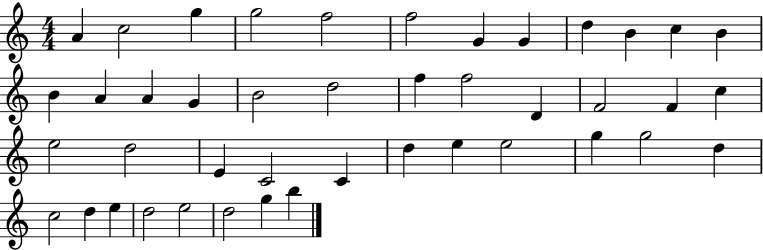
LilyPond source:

{
  \clef treble
  \numericTimeSignature
  \time 4/4
  \key c \major
  a'4 c''2 g''4 | g''2 f''2 | f''2 g'4 g'4 | d''4 b'4 c''4 b'4 | \break b'4 a'4 a'4 g'4 | b'2 d''2 | f''4 f''2 d'4 | f'2 f'4 c''4 | \break e''2 d''2 | e'4 c'2 c'4 | d''4 e''4 e''2 | g''4 g''2 d''4 | \break c''2 d''4 e''4 | d''2 e''2 | d''2 g''4 b''4 | \bar "|."
}